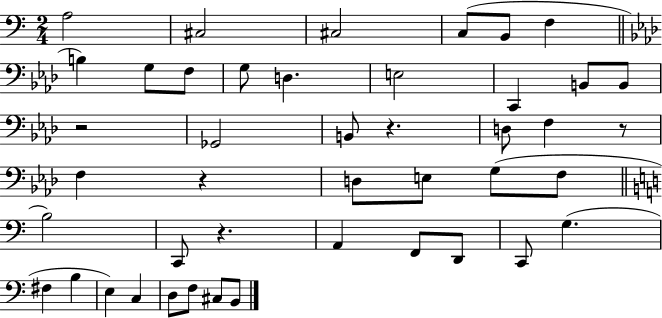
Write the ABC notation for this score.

X:1
T:
M:2/4
L:1/8
K:C clef=bass
A,4 | ^C,4 | ^C,4 | (C, B,, F,2 ||
K:Fm clef=bass
=B,2) G, F, | G, =D,3 | =E,4 | C,,2 =B,, =B,, |
z4 | _G,,4 | =B,, z3 | =D, F,2 z |
F,2 z2 | =D, =E, (G, F, ||
K:Am clef=bass
B,4) | C,, z3 | A,,2 F,, D,, | C,, (G,3 |
^F,2 B,2 | E,2) C,2 | D, F, ^C, B,, |]